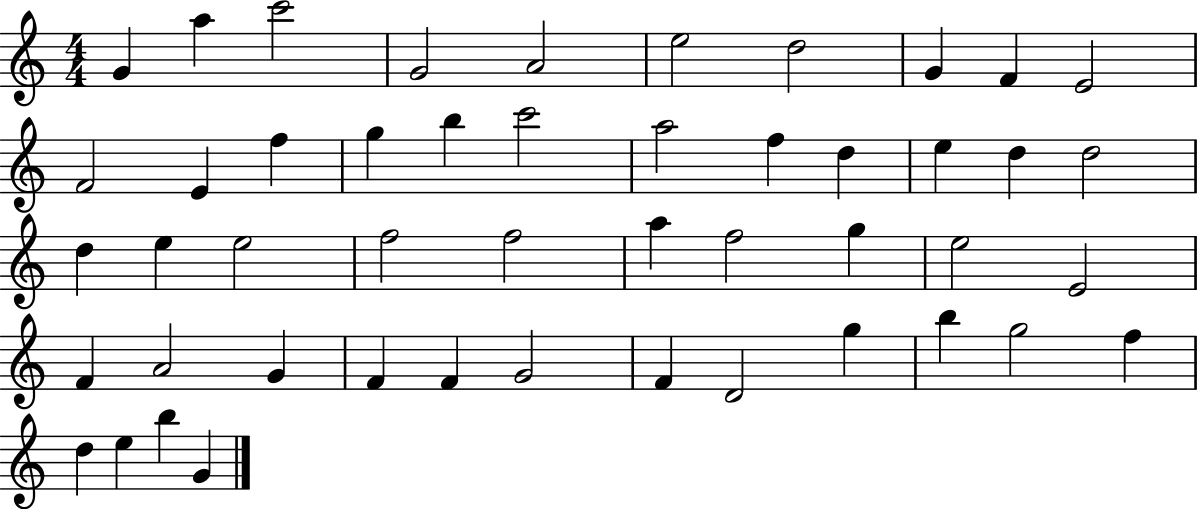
{
  \clef treble
  \numericTimeSignature
  \time 4/4
  \key c \major
  g'4 a''4 c'''2 | g'2 a'2 | e''2 d''2 | g'4 f'4 e'2 | \break f'2 e'4 f''4 | g''4 b''4 c'''2 | a''2 f''4 d''4 | e''4 d''4 d''2 | \break d''4 e''4 e''2 | f''2 f''2 | a''4 f''2 g''4 | e''2 e'2 | \break f'4 a'2 g'4 | f'4 f'4 g'2 | f'4 d'2 g''4 | b''4 g''2 f''4 | \break d''4 e''4 b''4 g'4 | \bar "|."
}